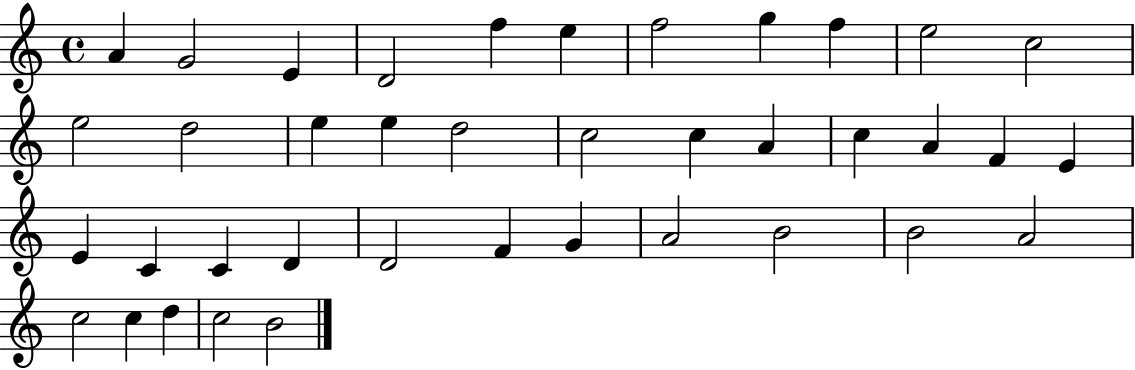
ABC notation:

X:1
T:
M:C
L:1/8
K:C
A2 G4 E2 | D4 f2 e2 | f4 g2 f2 | e4 c4 |
e4 d4 | e2 e2 d4 | c4 c2 A2 | c2 A2 F2 E2 |
E2 C2 C2 D2 | D4 F2 G2 | A4 B4 | B4 A4 |
c4 c2 d2 | c4 B4 |]